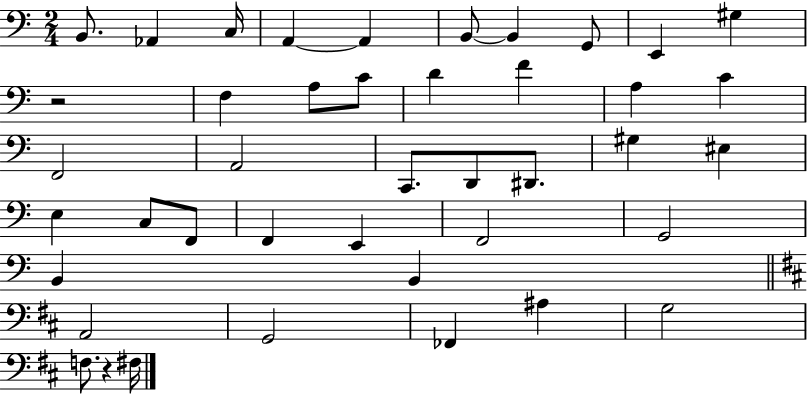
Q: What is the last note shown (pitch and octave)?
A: F#3